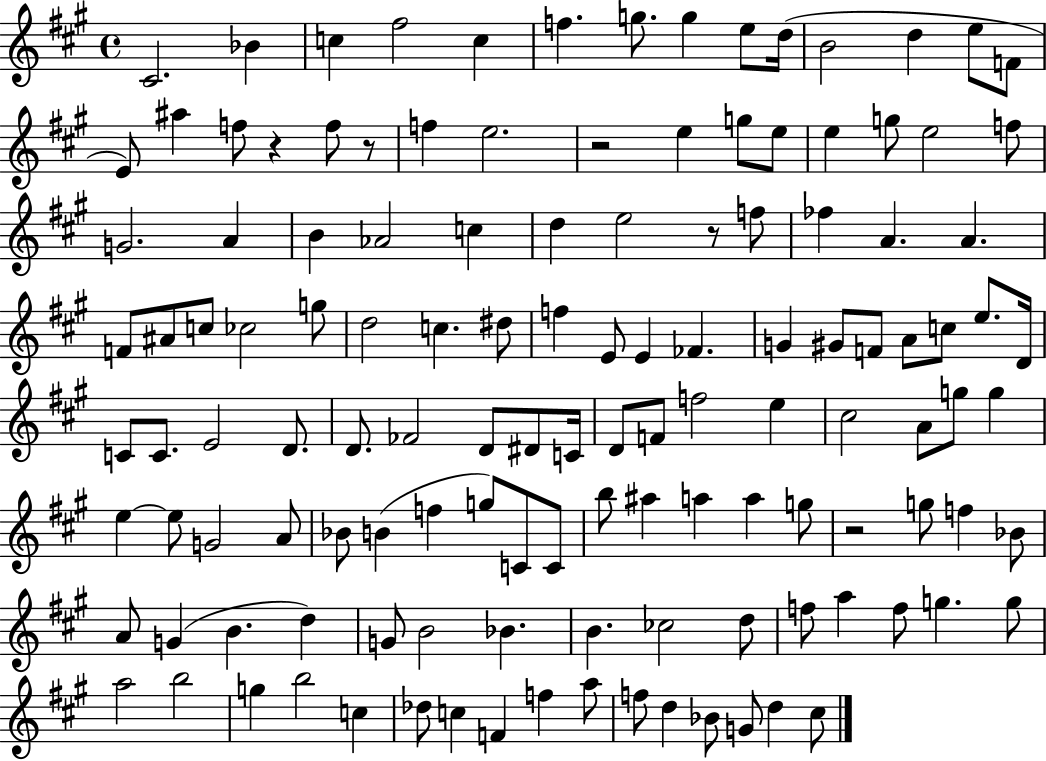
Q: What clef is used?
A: treble